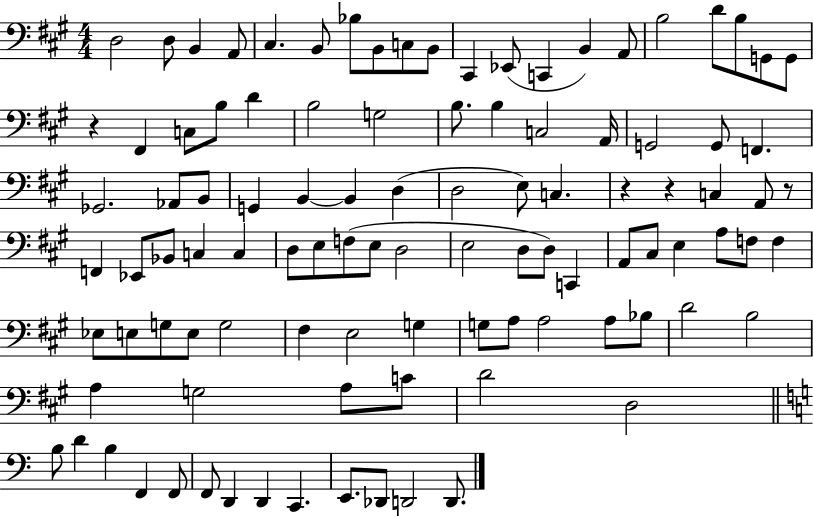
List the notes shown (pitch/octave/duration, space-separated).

D3/h D3/e B2/q A2/e C#3/q. B2/e Bb3/e B2/e C3/e B2/e C#2/q Eb2/e C2/q B2/q A2/e B3/h D4/e B3/e G2/e G2/e R/q F#2/q C3/e B3/e D4/q B3/h G3/h B3/e. B3/q C3/h A2/s G2/h G2/e F2/q. Gb2/h. Ab2/e B2/e G2/q B2/q B2/q D3/q D3/h E3/e C3/q. R/q R/q C3/q A2/e R/e F2/q Eb2/e Bb2/e C3/q C3/q D3/e E3/e F3/e E3/e D3/h E3/h D3/e D3/e C2/q A2/e C#3/e E3/q A3/e F3/e F3/q Eb3/e E3/e G3/e E3/e G3/h F#3/q E3/h G3/q G3/e A3/e A3/h A3/e Bb3/e D4/h B3/h A3/q G3/h A3/e C4/e D4/h D3/h B3/e D4/q B3/q F2/q F2/e F2/e D2/q D2/q C2/q. E2/e. Db2/e D2/h D2/e.